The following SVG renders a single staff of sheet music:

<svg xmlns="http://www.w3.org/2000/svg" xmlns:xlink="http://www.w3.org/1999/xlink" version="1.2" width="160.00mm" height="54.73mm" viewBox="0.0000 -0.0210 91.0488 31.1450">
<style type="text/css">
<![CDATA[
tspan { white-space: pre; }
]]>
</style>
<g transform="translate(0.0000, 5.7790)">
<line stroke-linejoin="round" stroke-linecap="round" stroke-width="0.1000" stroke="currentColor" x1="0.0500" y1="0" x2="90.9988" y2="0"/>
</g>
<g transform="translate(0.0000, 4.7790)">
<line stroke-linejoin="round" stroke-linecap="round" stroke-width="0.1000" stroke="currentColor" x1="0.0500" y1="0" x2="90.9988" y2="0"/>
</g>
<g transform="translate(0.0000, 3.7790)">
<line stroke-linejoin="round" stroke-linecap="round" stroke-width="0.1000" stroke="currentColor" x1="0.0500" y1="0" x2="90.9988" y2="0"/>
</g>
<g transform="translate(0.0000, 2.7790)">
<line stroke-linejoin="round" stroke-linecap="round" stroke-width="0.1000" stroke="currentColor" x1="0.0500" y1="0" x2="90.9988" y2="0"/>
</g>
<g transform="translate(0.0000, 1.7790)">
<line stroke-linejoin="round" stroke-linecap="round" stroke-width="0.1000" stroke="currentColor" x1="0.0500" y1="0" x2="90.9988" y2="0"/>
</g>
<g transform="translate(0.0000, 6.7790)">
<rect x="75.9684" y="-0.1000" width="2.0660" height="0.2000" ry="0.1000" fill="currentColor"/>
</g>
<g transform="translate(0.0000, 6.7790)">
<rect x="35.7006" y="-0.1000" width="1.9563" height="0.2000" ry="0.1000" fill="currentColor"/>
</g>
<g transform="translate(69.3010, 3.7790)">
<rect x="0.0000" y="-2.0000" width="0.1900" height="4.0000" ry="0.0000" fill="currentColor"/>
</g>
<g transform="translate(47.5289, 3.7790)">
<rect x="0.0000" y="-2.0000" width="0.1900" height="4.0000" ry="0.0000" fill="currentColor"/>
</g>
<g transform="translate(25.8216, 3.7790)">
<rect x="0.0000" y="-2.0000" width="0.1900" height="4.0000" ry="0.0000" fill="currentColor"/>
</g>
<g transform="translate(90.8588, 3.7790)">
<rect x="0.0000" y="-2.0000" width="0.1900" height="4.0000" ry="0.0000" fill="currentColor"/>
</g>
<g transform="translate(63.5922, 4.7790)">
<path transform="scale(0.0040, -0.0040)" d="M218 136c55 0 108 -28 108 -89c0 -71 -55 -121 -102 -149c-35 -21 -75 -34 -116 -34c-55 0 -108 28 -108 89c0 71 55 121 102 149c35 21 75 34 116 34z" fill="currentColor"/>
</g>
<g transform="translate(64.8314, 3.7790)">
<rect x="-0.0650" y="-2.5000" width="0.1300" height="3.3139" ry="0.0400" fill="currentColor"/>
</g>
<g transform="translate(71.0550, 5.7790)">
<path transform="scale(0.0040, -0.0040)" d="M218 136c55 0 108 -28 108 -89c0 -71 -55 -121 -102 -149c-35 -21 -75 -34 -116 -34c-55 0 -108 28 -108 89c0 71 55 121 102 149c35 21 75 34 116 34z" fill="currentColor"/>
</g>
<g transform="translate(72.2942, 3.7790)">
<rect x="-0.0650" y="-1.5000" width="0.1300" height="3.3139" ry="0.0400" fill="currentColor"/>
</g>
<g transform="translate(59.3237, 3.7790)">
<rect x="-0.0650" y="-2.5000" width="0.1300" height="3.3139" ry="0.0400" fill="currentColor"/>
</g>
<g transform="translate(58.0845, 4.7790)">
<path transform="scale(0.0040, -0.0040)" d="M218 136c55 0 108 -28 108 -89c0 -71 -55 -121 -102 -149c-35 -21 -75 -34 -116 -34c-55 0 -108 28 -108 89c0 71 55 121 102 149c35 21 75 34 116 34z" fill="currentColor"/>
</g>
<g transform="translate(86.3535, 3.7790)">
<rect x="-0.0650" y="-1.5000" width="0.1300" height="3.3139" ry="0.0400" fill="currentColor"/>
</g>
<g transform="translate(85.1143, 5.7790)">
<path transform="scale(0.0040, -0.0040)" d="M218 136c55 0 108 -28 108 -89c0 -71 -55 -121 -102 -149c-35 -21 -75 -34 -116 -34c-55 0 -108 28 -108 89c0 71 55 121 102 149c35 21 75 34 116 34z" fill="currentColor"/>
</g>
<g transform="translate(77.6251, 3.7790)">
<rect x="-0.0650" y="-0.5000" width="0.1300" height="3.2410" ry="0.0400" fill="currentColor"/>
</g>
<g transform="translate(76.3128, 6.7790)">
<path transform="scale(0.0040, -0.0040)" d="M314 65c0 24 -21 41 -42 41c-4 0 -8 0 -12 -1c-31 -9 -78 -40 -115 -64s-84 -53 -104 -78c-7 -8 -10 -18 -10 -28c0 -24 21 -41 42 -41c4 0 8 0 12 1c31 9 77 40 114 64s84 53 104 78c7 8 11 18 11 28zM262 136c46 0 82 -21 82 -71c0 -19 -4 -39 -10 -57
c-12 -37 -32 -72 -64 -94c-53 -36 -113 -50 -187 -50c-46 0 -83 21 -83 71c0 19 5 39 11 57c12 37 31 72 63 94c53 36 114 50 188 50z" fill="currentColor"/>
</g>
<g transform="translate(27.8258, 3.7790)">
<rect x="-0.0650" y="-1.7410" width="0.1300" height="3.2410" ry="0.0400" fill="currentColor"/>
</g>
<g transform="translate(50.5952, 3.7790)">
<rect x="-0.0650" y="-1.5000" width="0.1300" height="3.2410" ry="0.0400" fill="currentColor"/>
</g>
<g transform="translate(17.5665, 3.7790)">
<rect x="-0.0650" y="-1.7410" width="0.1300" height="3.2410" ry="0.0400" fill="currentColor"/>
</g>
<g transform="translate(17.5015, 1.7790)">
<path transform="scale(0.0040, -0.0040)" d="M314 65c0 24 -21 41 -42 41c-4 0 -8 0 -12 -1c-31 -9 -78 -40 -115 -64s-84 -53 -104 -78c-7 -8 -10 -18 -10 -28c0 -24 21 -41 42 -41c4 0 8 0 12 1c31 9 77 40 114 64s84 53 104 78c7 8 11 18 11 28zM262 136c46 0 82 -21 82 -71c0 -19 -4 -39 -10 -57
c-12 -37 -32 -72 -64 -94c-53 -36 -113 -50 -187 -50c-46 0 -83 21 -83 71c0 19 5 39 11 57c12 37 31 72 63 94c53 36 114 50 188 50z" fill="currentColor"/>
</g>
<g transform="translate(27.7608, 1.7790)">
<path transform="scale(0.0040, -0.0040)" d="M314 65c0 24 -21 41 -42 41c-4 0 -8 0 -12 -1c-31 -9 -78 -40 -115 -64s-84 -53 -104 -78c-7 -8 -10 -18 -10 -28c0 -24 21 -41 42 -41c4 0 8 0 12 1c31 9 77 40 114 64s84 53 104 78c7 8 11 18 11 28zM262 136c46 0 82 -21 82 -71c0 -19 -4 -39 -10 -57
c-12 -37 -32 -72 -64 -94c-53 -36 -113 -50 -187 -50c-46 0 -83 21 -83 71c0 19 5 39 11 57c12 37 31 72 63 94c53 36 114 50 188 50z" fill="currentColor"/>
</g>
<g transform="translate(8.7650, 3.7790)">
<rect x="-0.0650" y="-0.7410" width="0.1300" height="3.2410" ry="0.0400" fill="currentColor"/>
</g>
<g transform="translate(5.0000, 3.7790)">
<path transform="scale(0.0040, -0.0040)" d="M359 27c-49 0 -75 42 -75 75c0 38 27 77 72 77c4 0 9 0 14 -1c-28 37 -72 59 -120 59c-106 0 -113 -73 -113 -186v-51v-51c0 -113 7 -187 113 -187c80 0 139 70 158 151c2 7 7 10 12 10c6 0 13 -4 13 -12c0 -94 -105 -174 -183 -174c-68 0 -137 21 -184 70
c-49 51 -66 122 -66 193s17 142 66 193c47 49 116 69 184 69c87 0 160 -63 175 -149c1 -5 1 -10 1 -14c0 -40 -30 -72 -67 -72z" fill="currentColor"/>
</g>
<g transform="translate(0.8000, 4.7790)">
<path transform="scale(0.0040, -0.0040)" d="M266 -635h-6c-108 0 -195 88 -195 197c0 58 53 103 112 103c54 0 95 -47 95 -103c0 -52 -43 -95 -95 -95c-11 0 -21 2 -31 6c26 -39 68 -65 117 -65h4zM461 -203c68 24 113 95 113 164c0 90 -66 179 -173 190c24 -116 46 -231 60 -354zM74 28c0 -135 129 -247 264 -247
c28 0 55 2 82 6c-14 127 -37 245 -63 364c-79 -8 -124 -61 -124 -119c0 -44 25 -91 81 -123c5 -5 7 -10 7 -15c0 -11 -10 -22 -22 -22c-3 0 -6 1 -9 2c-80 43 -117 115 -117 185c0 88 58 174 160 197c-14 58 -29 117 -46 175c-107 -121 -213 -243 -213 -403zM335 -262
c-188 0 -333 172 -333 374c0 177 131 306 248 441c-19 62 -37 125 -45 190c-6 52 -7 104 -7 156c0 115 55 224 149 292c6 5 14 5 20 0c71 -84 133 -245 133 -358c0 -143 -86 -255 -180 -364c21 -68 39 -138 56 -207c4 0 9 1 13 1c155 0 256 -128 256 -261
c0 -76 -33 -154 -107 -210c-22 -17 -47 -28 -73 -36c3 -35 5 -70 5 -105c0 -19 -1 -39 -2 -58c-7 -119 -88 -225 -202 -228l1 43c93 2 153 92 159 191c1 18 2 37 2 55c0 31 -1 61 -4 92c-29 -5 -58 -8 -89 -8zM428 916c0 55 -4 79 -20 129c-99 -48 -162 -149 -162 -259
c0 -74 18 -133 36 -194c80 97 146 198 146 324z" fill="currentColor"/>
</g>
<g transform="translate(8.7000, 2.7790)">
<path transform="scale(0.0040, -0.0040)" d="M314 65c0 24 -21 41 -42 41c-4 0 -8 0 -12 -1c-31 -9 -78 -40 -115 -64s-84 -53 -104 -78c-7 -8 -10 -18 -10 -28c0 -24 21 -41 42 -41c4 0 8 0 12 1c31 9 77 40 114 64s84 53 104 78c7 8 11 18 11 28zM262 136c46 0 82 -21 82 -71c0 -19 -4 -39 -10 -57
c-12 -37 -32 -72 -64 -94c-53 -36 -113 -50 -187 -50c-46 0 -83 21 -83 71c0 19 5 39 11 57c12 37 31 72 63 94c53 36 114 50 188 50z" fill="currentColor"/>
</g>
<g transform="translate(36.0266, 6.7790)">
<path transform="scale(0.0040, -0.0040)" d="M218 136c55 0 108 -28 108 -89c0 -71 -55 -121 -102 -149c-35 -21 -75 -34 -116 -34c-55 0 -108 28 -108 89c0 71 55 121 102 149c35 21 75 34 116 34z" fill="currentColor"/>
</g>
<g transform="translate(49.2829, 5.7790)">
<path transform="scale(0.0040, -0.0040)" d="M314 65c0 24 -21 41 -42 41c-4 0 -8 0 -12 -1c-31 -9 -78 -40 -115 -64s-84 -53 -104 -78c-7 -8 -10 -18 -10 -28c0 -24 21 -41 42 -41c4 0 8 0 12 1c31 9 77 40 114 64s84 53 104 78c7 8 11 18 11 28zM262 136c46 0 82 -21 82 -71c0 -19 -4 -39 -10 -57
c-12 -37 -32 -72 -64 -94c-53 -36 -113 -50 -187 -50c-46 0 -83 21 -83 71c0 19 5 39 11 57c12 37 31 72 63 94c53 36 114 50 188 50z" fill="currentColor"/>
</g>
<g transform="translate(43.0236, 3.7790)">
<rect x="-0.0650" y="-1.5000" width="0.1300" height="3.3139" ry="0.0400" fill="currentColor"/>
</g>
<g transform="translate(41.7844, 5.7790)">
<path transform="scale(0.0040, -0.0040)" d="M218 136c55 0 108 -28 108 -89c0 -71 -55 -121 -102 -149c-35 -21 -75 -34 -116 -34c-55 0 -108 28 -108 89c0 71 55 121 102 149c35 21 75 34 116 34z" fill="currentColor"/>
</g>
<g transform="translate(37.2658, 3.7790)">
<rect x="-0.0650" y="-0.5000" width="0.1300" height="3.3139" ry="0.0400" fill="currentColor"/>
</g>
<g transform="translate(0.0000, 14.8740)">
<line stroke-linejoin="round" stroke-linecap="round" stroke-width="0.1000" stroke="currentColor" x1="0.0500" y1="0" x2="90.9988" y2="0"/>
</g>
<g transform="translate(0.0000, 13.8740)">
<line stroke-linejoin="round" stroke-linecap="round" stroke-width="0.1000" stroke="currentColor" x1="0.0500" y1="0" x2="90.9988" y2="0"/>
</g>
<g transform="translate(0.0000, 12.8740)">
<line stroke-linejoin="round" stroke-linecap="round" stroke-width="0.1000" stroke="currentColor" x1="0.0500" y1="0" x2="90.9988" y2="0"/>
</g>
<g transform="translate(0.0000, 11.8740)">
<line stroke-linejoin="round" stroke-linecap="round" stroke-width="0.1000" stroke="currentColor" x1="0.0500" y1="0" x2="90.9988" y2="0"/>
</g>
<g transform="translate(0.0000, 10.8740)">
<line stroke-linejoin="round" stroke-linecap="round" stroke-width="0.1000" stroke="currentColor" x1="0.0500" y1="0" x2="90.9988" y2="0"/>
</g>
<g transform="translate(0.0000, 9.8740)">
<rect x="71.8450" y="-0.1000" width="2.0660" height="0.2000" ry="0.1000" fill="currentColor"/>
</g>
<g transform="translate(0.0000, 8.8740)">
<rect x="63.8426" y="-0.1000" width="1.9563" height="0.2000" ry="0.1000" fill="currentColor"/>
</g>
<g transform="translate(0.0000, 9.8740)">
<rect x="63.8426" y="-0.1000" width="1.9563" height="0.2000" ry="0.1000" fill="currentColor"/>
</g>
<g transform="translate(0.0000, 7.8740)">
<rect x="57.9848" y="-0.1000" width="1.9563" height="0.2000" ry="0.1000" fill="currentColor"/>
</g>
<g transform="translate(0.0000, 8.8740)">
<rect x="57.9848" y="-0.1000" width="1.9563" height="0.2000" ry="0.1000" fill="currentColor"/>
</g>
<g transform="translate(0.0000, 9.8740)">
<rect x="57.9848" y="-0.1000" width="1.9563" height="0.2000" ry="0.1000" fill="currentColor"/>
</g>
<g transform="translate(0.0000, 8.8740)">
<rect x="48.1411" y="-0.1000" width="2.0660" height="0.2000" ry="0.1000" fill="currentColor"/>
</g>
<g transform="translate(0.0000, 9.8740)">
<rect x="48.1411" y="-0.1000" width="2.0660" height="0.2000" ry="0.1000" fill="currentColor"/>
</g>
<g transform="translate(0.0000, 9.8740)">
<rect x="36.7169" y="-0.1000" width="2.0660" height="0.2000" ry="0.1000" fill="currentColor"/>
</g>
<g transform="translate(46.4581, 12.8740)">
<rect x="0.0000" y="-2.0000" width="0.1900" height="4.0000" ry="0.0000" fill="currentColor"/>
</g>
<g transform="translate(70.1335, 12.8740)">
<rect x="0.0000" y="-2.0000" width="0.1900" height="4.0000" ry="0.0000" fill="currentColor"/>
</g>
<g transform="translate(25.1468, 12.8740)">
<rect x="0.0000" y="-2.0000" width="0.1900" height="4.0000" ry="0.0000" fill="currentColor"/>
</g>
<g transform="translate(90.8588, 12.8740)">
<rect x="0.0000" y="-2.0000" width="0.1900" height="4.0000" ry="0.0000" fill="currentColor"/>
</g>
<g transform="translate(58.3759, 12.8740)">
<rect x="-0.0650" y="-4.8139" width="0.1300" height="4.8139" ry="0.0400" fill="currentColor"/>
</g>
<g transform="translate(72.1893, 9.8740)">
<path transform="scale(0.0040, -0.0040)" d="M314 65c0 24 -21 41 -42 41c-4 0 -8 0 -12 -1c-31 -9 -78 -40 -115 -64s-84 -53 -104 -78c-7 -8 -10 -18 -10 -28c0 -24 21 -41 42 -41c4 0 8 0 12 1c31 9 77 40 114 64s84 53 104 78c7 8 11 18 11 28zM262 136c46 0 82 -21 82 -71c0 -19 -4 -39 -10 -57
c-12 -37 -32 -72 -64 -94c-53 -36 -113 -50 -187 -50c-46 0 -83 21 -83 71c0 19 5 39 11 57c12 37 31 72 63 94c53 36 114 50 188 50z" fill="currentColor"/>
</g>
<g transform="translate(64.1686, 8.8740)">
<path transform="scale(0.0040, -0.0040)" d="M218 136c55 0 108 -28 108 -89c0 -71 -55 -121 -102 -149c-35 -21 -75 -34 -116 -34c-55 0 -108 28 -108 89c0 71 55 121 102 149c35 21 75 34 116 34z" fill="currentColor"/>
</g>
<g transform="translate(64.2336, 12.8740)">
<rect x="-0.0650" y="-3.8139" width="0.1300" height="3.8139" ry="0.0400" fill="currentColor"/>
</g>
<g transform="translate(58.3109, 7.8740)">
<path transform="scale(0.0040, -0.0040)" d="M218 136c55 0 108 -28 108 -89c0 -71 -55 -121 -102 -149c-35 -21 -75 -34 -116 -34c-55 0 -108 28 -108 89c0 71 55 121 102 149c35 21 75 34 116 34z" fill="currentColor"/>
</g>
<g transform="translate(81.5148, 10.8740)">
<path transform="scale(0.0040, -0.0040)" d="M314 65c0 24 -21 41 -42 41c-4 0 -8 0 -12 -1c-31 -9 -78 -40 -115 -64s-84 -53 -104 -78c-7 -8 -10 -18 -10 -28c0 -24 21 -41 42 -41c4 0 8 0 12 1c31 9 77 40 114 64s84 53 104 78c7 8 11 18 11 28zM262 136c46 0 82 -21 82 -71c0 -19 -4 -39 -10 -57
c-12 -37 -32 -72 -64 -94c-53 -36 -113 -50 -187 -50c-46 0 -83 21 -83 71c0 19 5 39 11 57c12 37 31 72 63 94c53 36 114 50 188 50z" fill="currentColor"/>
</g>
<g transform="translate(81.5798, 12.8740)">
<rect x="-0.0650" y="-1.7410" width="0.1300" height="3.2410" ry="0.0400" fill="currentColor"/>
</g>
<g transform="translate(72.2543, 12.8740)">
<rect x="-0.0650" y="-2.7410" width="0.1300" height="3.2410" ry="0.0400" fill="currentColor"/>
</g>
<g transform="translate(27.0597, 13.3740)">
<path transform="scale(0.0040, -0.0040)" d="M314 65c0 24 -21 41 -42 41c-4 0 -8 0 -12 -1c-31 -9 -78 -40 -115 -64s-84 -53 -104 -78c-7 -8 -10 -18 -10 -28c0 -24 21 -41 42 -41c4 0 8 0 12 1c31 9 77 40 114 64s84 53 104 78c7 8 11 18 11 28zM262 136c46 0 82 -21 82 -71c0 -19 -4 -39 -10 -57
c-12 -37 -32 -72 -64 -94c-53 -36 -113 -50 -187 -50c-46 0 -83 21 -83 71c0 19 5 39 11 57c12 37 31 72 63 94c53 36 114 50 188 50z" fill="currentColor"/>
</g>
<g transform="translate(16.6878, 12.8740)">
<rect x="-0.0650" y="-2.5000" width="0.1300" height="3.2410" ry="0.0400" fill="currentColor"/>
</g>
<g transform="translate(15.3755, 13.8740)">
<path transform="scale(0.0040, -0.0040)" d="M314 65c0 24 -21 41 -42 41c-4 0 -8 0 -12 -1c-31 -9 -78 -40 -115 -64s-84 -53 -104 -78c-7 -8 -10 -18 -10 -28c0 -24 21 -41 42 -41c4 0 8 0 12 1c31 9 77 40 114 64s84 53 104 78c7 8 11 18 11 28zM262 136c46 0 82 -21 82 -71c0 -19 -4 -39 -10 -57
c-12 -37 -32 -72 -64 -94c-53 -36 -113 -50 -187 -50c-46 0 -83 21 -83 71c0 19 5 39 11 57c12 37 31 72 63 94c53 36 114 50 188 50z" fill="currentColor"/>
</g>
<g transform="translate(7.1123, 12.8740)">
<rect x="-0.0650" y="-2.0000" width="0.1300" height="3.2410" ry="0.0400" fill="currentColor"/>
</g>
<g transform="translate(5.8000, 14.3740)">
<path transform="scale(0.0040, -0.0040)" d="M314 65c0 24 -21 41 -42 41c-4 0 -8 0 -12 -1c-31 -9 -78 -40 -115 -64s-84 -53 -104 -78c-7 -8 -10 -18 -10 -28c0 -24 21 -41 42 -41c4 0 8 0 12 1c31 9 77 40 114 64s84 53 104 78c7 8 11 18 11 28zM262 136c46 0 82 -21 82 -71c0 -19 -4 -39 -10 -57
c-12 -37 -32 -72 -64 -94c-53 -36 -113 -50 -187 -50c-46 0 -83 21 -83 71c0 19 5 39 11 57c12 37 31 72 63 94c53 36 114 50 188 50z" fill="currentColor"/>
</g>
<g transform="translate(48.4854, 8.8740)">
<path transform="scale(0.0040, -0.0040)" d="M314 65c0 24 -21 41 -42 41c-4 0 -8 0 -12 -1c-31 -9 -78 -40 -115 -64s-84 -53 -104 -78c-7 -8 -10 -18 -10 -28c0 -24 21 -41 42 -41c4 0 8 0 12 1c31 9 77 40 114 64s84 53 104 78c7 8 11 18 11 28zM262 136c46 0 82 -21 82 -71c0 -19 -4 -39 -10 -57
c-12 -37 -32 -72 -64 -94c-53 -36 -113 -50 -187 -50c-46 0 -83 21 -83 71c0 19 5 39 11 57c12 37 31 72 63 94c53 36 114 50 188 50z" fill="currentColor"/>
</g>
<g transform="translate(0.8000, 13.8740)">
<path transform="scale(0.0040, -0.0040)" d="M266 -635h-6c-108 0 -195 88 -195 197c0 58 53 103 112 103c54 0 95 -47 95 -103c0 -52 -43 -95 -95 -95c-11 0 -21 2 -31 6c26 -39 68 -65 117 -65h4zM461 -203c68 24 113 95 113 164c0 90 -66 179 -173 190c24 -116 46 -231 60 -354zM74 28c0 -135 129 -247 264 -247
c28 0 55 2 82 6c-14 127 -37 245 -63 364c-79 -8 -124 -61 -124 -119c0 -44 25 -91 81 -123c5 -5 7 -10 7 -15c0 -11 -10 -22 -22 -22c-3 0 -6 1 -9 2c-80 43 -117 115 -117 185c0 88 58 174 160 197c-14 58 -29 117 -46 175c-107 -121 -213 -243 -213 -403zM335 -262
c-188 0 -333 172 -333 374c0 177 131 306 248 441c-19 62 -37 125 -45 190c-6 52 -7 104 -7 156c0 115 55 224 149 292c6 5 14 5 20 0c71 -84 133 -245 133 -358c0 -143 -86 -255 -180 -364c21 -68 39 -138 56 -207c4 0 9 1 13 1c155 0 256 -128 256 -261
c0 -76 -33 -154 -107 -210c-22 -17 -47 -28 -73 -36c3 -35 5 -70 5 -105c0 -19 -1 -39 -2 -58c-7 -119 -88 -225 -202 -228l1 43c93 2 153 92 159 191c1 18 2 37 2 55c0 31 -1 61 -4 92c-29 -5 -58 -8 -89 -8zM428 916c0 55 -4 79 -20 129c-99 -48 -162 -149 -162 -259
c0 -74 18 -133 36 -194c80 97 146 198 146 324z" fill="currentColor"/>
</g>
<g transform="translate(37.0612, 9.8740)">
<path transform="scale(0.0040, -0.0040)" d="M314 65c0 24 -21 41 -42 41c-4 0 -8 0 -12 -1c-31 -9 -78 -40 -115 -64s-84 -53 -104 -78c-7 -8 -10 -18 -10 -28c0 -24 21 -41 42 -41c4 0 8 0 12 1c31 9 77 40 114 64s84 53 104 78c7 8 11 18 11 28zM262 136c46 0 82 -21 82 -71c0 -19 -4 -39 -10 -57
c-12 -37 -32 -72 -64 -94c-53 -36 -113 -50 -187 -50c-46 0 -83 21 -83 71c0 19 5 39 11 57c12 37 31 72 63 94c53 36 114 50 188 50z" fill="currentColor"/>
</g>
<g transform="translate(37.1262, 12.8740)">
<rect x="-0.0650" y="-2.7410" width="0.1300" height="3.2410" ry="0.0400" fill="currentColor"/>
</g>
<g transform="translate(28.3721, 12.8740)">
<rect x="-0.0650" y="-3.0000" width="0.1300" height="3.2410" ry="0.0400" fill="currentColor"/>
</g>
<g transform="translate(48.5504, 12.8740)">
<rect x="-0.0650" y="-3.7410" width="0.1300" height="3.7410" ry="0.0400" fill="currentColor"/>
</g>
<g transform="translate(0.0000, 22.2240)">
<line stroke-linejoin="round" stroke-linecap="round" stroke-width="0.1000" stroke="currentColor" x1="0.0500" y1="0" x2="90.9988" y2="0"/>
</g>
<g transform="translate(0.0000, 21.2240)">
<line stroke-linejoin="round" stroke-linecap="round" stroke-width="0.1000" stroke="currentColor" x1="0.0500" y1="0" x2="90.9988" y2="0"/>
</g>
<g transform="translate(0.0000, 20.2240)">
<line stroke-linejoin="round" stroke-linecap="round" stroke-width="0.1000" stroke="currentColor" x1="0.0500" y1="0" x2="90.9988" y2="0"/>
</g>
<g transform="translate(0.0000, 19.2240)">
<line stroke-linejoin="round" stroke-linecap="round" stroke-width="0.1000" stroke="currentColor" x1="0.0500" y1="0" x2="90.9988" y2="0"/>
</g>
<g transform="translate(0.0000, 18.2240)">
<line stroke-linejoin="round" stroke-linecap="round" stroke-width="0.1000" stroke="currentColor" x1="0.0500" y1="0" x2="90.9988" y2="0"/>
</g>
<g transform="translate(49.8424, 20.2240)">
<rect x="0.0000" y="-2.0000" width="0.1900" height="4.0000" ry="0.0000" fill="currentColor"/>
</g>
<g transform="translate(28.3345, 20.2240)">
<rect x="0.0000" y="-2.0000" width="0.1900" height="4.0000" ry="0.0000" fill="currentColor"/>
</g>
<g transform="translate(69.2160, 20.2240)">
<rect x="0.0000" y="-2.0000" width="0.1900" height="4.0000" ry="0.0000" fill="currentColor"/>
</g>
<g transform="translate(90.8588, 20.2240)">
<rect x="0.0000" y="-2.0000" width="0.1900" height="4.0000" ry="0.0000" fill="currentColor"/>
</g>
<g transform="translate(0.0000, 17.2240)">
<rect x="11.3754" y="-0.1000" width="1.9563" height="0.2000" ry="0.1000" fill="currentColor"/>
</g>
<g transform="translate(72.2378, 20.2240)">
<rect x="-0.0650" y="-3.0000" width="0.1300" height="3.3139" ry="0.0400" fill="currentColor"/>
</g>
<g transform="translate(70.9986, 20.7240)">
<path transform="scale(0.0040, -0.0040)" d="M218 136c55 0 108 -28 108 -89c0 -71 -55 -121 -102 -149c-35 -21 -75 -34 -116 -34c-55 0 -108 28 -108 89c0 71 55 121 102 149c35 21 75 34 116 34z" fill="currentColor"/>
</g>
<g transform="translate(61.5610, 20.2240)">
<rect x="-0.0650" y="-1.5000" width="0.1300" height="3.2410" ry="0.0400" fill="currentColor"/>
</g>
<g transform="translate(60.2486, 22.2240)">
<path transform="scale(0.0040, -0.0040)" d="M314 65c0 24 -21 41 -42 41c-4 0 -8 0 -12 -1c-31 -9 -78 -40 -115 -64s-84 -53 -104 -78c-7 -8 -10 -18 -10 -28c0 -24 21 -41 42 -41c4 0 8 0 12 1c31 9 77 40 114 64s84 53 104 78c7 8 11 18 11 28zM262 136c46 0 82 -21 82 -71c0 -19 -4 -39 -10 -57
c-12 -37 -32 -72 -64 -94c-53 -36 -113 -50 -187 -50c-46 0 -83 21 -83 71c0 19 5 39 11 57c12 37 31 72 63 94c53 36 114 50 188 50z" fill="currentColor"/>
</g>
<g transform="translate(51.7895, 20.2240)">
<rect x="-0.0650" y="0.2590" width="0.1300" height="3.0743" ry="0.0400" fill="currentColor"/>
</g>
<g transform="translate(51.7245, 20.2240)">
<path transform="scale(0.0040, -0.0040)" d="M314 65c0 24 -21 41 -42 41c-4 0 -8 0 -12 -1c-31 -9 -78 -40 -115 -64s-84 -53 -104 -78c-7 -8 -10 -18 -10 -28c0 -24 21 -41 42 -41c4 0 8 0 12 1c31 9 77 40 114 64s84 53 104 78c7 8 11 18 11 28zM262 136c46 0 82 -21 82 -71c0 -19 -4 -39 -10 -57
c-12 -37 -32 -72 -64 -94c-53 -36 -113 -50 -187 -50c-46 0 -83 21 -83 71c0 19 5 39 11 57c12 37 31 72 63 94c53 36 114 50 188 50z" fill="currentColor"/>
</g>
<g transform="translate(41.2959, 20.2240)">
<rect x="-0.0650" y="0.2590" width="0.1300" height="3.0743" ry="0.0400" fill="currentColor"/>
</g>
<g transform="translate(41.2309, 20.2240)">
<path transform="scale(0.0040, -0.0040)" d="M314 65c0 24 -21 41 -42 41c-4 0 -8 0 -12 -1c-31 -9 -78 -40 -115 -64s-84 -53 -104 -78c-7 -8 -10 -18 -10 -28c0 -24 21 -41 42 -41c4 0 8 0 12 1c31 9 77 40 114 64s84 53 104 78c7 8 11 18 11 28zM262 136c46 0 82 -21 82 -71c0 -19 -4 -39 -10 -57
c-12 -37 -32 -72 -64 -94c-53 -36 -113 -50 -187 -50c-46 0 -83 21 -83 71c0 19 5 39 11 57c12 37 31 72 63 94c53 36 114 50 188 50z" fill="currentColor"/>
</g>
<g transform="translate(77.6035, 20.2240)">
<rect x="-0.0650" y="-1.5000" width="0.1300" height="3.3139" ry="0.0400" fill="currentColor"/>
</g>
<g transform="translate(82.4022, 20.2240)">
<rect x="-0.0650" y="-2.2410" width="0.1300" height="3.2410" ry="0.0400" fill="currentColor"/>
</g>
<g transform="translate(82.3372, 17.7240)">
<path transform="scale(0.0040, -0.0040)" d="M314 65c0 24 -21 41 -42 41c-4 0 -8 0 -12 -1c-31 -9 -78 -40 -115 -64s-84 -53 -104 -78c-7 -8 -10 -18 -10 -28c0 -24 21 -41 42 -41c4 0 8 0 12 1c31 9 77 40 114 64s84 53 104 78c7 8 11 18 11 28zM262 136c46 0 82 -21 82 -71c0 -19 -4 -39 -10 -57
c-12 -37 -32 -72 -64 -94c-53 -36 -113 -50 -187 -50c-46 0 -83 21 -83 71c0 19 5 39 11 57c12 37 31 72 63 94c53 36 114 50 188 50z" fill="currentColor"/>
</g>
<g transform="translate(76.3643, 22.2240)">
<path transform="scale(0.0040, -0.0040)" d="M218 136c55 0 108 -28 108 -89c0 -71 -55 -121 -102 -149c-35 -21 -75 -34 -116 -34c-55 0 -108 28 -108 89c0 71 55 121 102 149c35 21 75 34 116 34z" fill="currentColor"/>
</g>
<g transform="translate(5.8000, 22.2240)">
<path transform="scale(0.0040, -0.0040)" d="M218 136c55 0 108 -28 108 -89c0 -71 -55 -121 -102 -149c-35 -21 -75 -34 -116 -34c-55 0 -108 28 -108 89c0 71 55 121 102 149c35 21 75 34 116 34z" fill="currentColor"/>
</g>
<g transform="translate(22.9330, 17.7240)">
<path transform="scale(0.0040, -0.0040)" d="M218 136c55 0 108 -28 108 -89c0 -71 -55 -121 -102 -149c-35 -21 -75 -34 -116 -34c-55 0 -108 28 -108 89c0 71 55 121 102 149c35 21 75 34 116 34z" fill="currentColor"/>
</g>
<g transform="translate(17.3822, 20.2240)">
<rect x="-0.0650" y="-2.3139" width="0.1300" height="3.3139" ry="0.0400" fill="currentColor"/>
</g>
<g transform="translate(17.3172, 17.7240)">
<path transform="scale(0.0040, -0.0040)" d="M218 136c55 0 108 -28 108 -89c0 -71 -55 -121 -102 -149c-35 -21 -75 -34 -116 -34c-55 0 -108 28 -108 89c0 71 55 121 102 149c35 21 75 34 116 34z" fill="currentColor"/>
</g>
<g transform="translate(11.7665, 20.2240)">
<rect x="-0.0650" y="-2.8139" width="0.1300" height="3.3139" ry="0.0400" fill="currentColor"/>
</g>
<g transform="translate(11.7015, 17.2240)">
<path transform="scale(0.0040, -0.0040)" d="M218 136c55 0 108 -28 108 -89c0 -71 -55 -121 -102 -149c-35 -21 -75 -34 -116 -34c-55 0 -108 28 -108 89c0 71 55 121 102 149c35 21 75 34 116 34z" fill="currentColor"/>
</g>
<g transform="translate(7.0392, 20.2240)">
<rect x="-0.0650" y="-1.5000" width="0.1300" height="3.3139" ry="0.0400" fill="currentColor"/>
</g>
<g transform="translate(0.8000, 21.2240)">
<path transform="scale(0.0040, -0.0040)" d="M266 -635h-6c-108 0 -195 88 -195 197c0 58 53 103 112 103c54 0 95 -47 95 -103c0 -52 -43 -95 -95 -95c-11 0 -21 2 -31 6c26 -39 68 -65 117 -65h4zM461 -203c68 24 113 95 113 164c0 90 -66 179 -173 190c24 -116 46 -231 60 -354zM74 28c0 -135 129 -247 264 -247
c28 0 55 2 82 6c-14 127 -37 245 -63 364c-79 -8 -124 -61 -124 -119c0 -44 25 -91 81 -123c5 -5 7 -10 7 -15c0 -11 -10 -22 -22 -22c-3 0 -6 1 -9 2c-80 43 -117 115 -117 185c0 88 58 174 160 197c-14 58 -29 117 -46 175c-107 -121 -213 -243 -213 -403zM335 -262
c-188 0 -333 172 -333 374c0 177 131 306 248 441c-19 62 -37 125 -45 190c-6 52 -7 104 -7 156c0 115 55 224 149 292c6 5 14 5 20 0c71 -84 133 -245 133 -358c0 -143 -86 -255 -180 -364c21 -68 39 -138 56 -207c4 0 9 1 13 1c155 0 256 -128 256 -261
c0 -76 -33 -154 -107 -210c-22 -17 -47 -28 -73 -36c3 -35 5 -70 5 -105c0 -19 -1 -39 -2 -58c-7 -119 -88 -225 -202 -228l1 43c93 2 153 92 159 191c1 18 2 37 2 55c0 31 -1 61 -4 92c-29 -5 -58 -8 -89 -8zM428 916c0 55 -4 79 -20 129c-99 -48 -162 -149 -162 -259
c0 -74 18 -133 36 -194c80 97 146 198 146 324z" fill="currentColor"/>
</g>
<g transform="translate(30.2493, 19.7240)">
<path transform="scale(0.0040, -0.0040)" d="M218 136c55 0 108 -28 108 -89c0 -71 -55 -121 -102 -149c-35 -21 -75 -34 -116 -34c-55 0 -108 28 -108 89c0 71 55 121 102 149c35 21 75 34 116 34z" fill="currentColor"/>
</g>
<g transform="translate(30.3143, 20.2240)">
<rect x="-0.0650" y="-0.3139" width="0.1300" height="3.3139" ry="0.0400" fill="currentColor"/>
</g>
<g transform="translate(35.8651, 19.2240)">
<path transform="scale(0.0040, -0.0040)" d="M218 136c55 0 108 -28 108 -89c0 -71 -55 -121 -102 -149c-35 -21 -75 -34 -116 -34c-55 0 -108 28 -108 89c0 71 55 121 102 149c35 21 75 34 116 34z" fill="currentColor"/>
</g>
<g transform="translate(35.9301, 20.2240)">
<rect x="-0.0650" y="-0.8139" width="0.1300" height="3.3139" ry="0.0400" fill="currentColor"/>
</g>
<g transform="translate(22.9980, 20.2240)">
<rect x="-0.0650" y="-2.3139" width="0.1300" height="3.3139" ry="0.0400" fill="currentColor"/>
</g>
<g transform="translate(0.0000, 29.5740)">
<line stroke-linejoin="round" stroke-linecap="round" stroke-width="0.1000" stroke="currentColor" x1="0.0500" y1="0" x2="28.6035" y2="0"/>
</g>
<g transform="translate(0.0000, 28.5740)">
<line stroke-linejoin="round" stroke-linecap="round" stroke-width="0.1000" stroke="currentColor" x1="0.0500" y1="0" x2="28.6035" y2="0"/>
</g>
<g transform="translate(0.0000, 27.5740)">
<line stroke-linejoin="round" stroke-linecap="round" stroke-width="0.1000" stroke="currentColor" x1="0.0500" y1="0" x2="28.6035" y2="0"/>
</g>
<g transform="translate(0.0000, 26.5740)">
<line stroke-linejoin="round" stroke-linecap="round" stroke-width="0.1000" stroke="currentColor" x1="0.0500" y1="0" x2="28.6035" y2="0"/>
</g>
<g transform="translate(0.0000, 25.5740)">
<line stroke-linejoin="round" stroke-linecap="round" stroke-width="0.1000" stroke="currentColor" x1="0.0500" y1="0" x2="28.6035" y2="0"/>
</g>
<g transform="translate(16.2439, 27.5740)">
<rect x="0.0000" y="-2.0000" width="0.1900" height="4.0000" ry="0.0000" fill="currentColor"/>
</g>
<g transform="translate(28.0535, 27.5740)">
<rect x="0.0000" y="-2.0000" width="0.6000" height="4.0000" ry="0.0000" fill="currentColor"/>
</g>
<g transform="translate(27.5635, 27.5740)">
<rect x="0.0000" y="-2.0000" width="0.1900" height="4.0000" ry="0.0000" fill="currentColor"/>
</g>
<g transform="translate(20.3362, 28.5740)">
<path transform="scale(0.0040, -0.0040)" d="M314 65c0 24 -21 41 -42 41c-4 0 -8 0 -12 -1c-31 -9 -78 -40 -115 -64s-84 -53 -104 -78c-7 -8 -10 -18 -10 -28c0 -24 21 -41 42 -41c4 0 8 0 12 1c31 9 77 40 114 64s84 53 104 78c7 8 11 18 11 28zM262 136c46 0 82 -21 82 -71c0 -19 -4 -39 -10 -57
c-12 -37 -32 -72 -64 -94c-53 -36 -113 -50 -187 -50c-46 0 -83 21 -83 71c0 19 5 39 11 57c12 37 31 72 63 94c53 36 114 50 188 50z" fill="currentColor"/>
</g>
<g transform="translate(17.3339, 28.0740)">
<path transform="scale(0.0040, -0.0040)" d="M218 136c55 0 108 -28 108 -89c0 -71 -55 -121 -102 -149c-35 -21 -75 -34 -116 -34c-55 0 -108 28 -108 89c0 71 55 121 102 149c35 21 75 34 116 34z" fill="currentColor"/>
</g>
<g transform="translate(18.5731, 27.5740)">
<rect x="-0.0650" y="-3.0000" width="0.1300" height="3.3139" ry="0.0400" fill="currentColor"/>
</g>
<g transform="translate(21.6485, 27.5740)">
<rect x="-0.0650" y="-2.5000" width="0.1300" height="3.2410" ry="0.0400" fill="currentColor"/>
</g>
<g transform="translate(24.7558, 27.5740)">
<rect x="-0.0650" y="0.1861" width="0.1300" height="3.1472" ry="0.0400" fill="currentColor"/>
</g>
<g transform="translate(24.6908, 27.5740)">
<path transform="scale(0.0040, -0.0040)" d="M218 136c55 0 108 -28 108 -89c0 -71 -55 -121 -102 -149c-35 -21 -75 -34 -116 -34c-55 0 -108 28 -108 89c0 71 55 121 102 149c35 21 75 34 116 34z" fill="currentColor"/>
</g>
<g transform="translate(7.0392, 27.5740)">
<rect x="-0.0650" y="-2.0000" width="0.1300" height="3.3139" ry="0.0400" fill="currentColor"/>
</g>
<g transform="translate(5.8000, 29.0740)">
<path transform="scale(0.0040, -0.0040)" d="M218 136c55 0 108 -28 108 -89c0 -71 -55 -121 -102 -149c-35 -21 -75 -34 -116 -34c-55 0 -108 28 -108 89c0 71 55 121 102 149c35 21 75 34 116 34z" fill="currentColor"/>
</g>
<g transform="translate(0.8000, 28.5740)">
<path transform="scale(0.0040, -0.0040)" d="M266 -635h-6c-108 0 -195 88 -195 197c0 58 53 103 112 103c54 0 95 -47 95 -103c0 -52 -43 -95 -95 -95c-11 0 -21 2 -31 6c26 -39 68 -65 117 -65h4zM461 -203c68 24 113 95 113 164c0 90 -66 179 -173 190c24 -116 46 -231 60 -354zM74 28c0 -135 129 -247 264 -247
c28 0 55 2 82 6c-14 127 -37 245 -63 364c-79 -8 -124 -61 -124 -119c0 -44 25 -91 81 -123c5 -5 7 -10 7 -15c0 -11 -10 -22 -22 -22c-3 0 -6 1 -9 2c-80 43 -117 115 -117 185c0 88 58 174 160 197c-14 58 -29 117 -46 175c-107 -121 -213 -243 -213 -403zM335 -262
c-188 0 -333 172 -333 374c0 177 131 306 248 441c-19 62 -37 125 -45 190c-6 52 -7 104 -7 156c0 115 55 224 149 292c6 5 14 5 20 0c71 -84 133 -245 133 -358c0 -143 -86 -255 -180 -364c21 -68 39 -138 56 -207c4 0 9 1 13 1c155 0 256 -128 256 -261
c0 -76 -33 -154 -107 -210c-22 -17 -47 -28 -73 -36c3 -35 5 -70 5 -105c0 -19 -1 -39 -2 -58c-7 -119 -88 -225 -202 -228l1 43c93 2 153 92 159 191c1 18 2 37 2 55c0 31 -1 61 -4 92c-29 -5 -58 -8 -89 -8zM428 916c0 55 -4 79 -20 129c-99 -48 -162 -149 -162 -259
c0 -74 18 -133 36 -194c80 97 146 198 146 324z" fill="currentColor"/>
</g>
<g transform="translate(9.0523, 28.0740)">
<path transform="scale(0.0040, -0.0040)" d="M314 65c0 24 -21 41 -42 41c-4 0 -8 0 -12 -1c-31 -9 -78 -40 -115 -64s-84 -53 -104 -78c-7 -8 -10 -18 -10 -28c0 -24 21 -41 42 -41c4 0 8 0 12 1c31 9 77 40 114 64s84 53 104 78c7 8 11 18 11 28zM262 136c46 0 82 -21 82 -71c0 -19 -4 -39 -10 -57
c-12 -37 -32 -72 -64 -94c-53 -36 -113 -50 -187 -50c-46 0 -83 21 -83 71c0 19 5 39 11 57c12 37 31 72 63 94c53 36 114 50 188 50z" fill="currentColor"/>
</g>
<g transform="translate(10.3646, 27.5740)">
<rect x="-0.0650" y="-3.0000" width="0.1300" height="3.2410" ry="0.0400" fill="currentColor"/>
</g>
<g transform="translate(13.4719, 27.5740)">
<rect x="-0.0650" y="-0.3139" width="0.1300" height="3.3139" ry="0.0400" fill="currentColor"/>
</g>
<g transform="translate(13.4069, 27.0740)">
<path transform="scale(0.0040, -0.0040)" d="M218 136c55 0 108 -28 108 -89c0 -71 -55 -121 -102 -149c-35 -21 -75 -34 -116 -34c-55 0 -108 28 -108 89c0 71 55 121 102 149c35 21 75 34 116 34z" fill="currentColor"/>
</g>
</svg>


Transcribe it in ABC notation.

X:1
T:
M:C
L:1/8
K:C
d4 f4 | f4 C2 E2 | E4 G2 G2 | E2 C4 E2 |
F4 G4 | A4 a4 | c'4 e'2 c'2 | a4 f4 |
E2 a2 g2 g2 | c2 d2 B4 | B4 E4 | A2 E2 g4 |
F2 A4 c2 | A2 G4 B2 |]